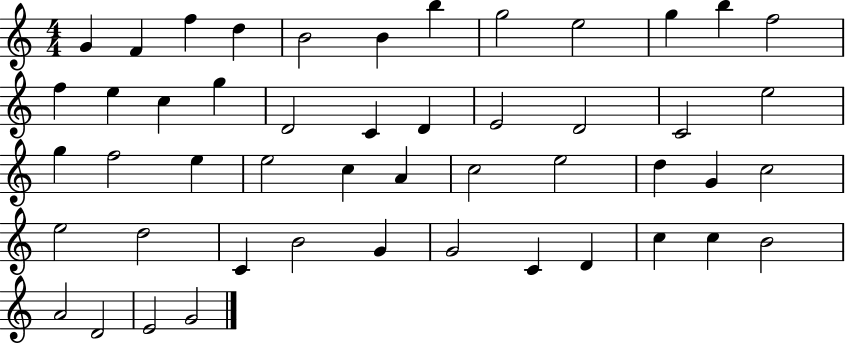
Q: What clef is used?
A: treble